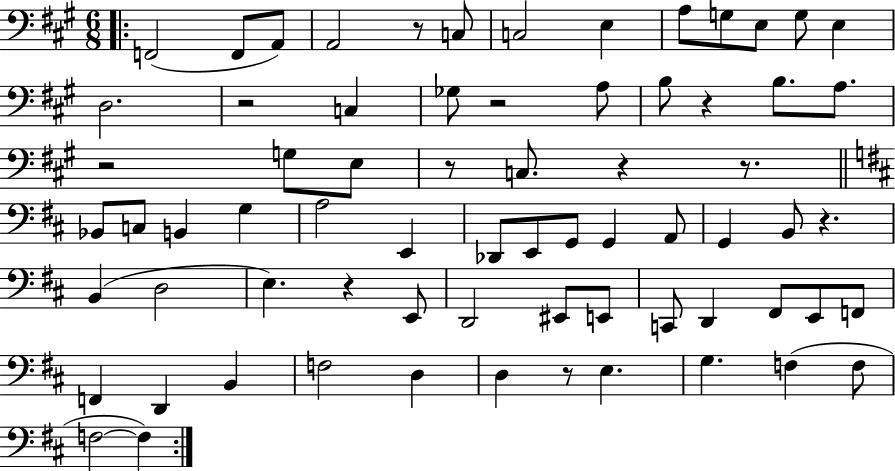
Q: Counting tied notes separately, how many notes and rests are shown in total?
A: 70